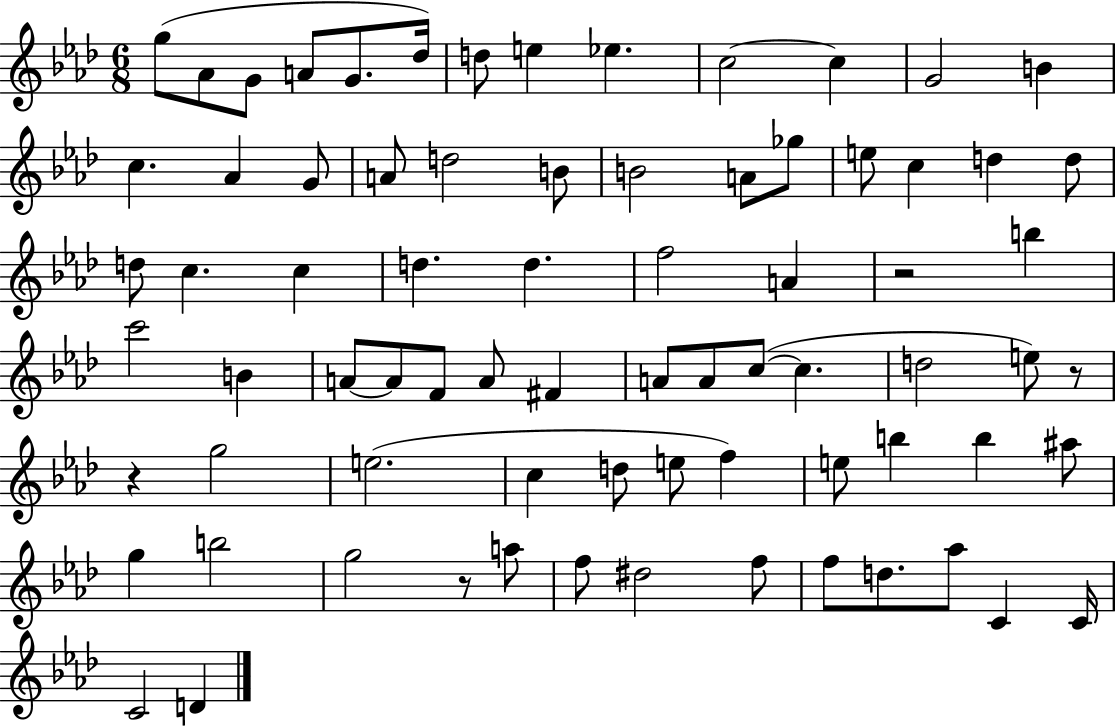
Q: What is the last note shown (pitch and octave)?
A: D4